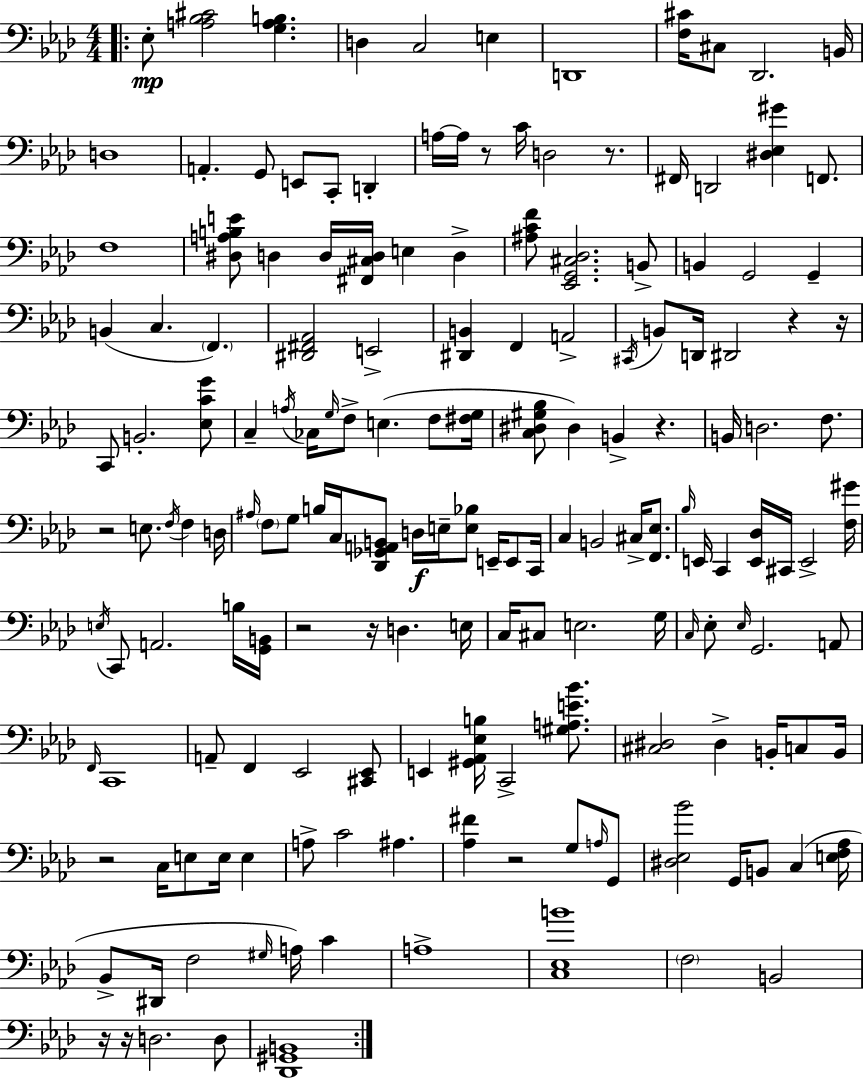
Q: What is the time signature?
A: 4/4